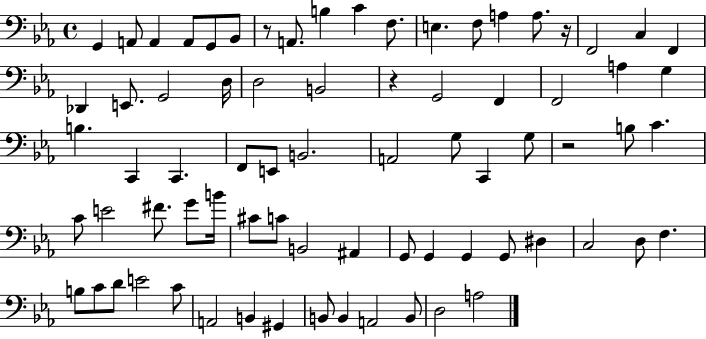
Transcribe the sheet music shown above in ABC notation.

X:1
T:
M:C
L:1/8
K:Eb clef=bass
G,,2 =A,, =A,,2 =A,, G,, B,, | z =A,,3/2 =B,2 C2 F,3/2 | =E,3 F, =A,2 =A,3/2 z/2 | F,,4 C,2 F,,2 |
_D,,2 =E,,3/2 G,,4 =D,/2 | D,4 =B,,4 | z2 G,,4 F,,2 | F,,4 =A,2 G,2 |
=B,3 C,,2 C,,3 | F,, =E,, =B,,6 | =A,,4 G, C,,2 G, | z4 =B, C3 |
C =E4 ^F3/2 G =B/2 | ^C =C =B,,4 ^A,,2 | G,, G,,2 G,,2 G,, ^D,2 | C,4 D, F,3 |
=B, C D =E4 C | =A,,4 =B,,2 ^G,,2 | =B,, =B,,2 =A,,4 =B,, | D,4 =A,4 |]